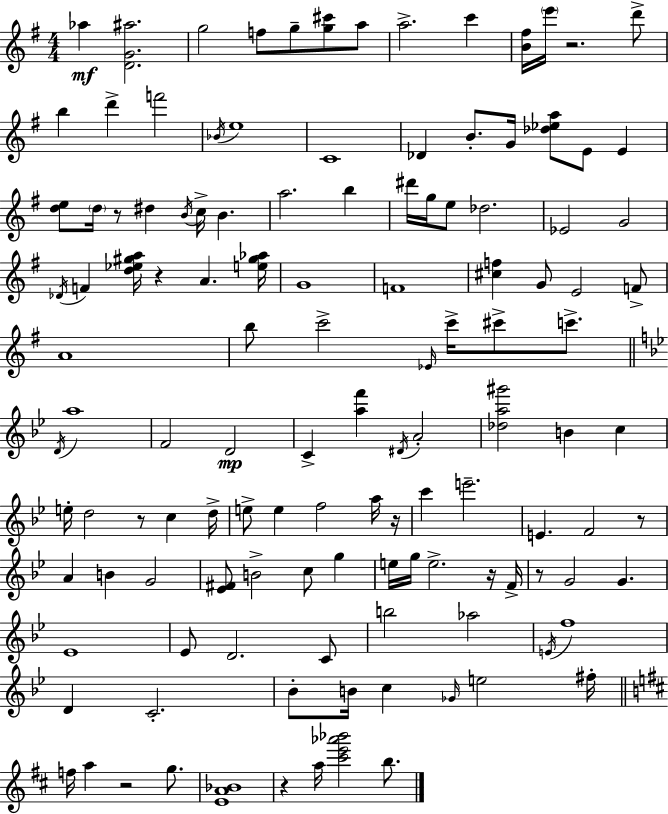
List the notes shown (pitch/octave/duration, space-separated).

Ab5/q [D4,G4,A#5]/h. G5/h F5/e G5/e [G5,C#6]/e A5/e A5/h. C6/q [B4,F#5]/s E6/s R/h. D6/e B5/q D6/q F6/h {Bb4/s} E5/w C4/w Db4/q B4/e. G4/s [Db5,Eb5,A5]/e E4/e E4/q [D5,E5]/e D5/s R/e D#5/q {B4/s} C5/s B4/q. A5/h. B5/q D#6/s G5/s E5/e Db5/h. Eb4/h G4/h {Db4/s} F4/q [D5,Eb5,G#5,A5]/s R/q A4/q. [E5,G#5,Ab5]/s G4/w F4/w [C#5,F5]/q G4/e E4/h F4/e A4/w B5/e C6/h {Eb4/s} C6/s C#6/e C6/e. {D4/s} A5/w F4/h D4/h C4/q [A5,F6]/q {D#4/s} A4/h [Db5,A5,G#6]/h B4/q C5/q E5/s D5/h R/e C5/q D5/s E5/e E5/q F5/h A5/s R/s C6/q E6/h. E4/q. F4/h R/e A4/q B4/q G4/h [Eb4,F#4]/e B4/h C5/e G5/q E5/s G5/s E5/h. R/s F4/s R/e G4/h G4/q. Eb4/w Eb4/e D4/h. C4/e B5/h Ab5/h {E4/s} F5/w D4/q C4/h. Bb4/e B4/s C5/q {Gb4/s} E5/h F#5/s F5/s A5/q R/h G5/e. [E4,A4,Bb4]/w R/q A5/s [C#6,E6,Ab6,Bb6]/h B5/e.